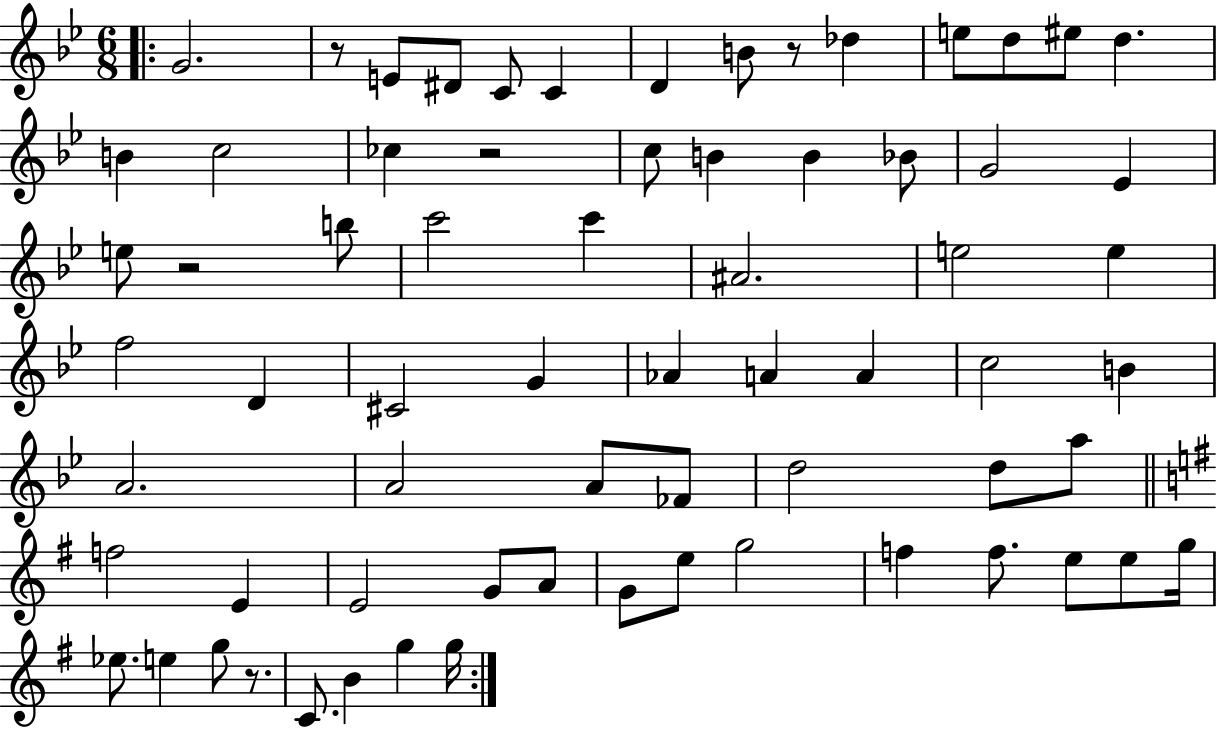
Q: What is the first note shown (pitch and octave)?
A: G4